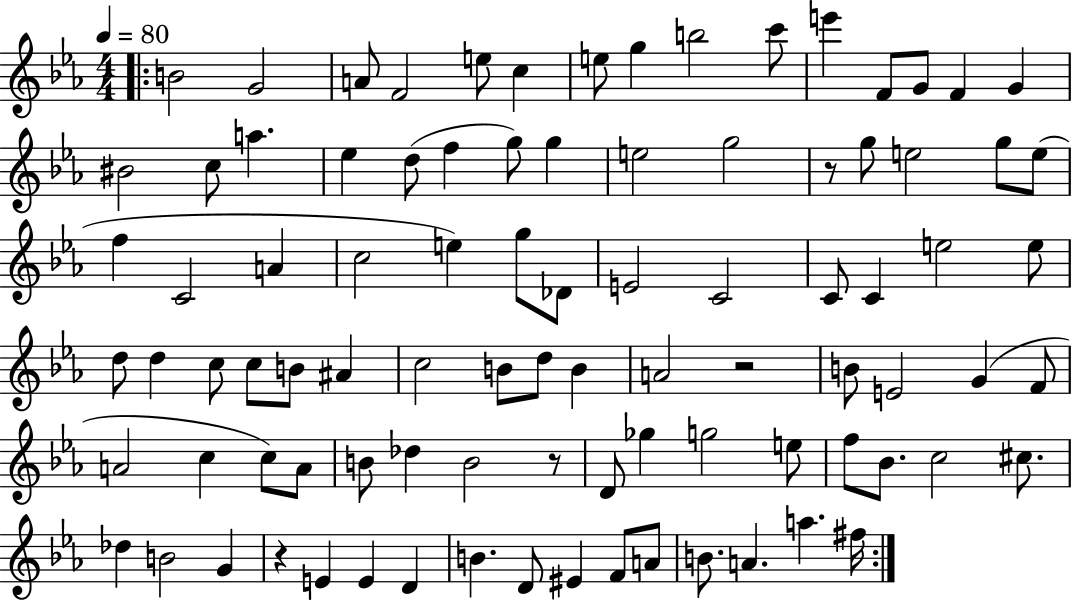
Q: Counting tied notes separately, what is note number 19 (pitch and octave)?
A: Eb5